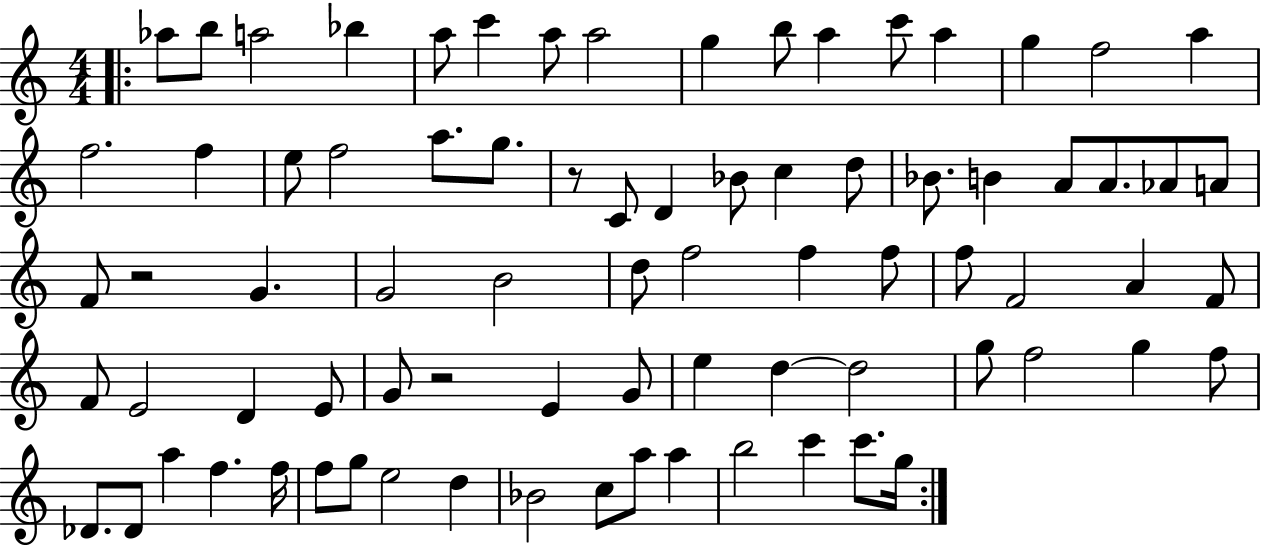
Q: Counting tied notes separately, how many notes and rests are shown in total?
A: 79